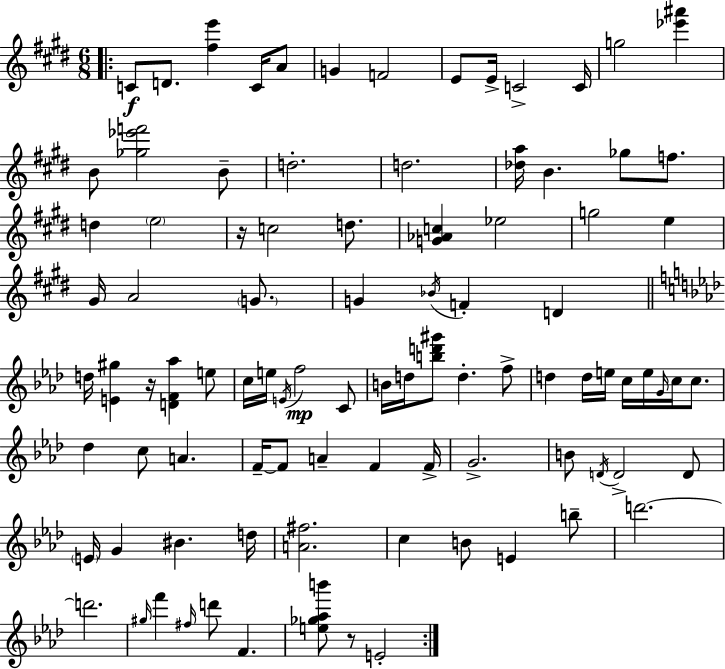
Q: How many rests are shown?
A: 3